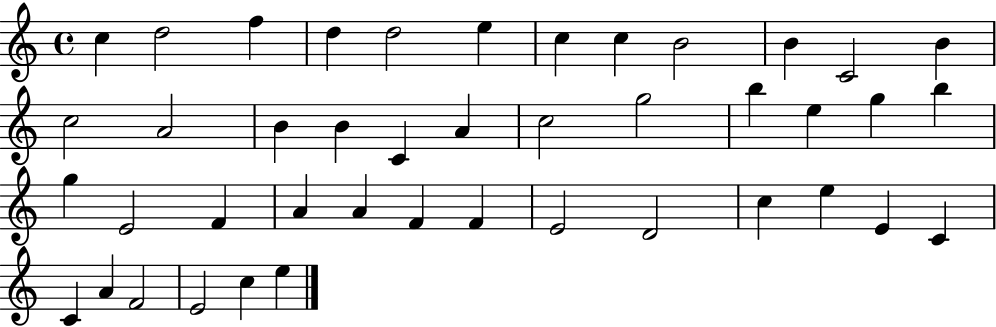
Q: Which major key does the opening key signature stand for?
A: C major